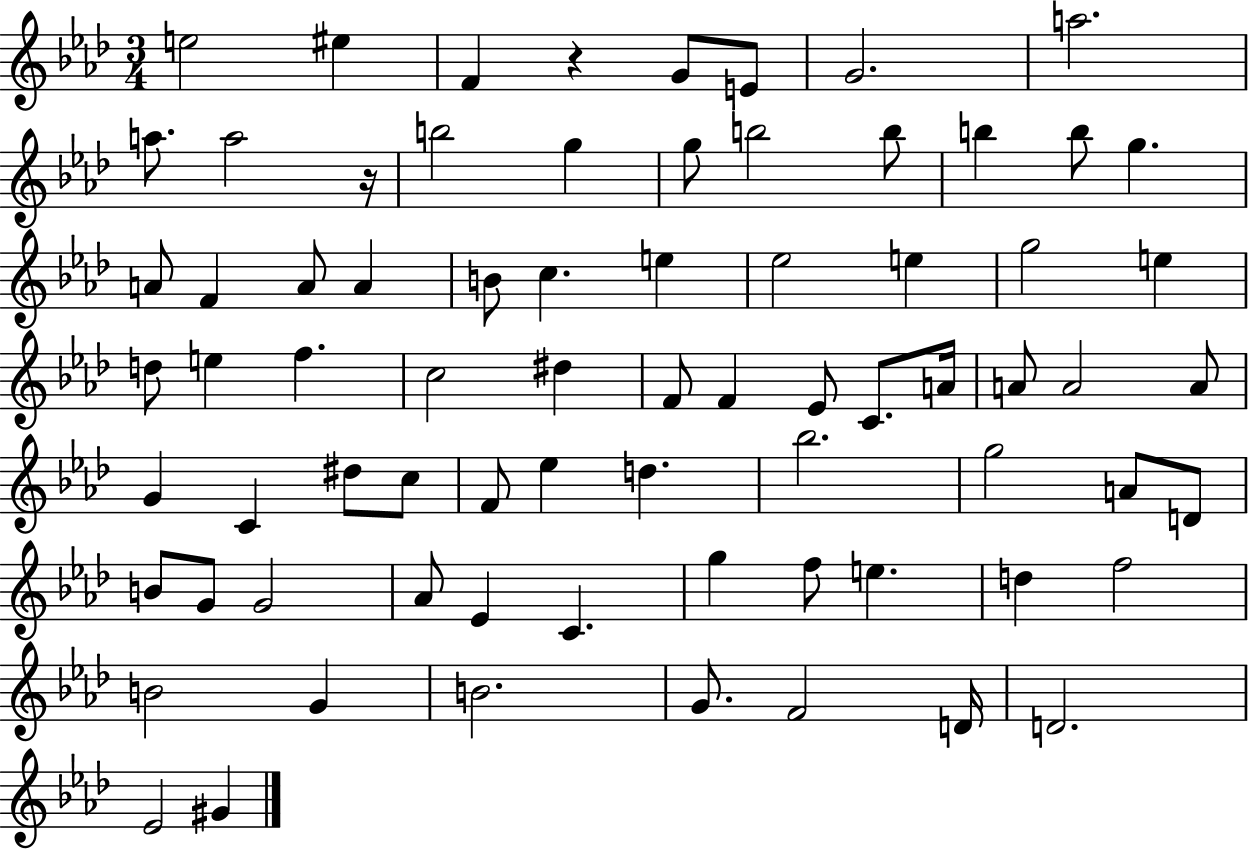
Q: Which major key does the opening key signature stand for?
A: Ab major